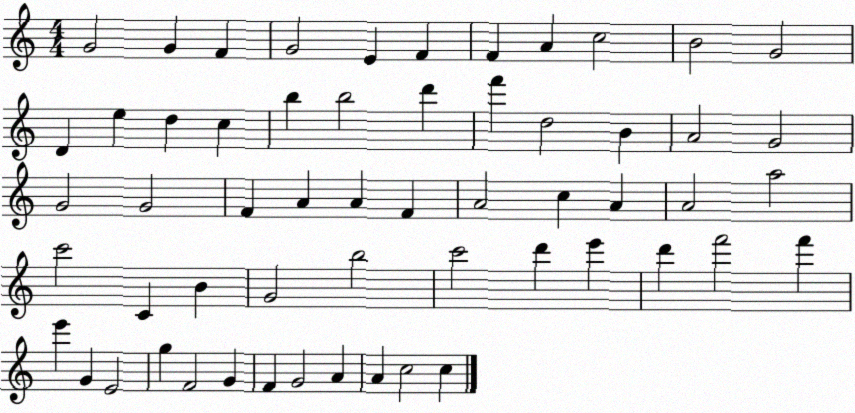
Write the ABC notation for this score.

X:1
T:
M:4/4
L:1/8
K:C
G4 G2 F2 | G4 E2 F2 | F2 A2 c4 | B4 G4 |
D2 e2 d2 c2 | b2 b4 d'2 | f'2 d4 B2 | A4 G4 |
G4 G4 | F2 A2 A2 F2 | A4 c2 A2 | A4 a4 |
c'4 C2 B2 | G4 b4 | c'4 d'2 e'2 | d'2 f'4 f'2 |
e'2 G2 E4 | g2 F4 G2 | F2 G4 A2 | A2 c4 c2 |]